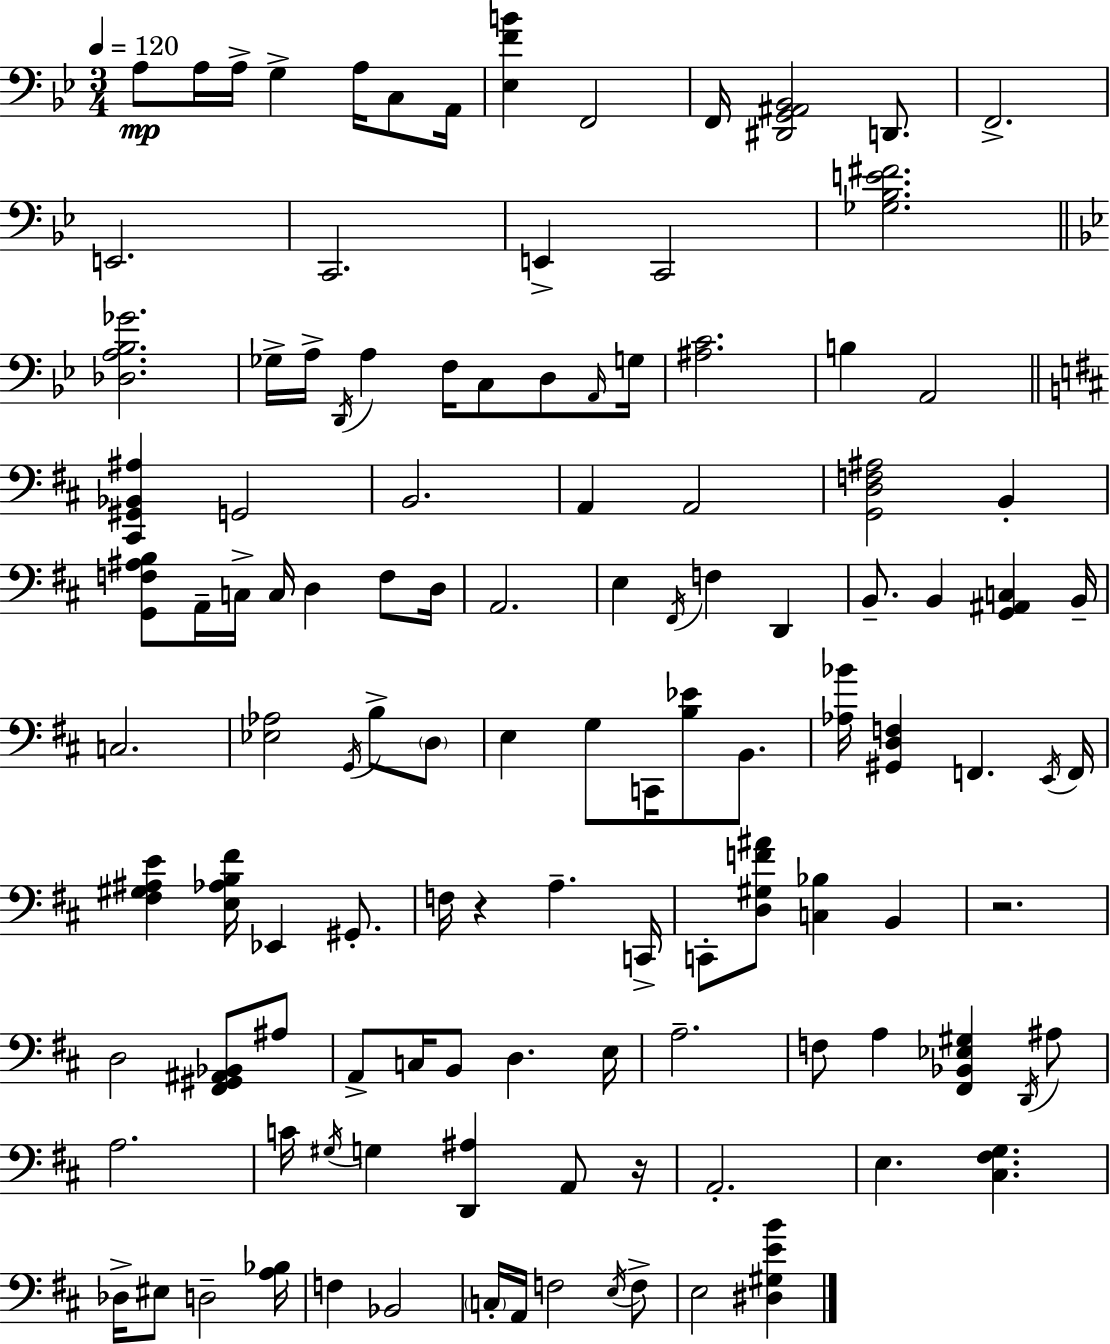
X:1
T:
M:3/4
L:1/8
Q:1/4=120
K:Gm clef=bass
!mp!A, A,/2 !accent!A,/2 !accent!G,2 A,/2 C, A,,/2 | [E,F=B]2 F,,4 | F,,/2 [^D,,G,,^A,,B,,]4 =D,,3/2 | !accent!F,,6 |
=E,,6 | C,,6 | !accent!=E,,2 C,,4 | [_G,B,=E^F]6 ||
K:Gm clef=bass
[_D,A,B,_G]6 | !accent!_G,/2 !accent!A,/2 {/D,,/2} A,2 F,/2 C, D, {A,,/2} =G,/2 | [^A,C]6 | =B,2 A,,4 ||
K:D clef=bass
[C,,^G,,_B,,^A,]2 =G,,4 | B,,6 | A,,2 A,,4 | [G,,D,=F,^A,]4 .B,,2 |
[G,,=F,^A,B,] !tenuto!=A,,/2 !accent!=C,/2 =C,/2 D,2 =F, D,/2 | A,,6 | E,2 {/F,,/2} =F,2 D,,2 | !tenuto!B,,3/2 B,,2 [G,,^A,,=C,]2 !tenuto!B,,/2 |
=C,6 | [_E,_A,]4 {/G,,/2} !accent!B, D, | E,2 G, =C,,/2 [B,_E] B,,3/2 | [_A,_B]/2 [^G,,D,=F,]2 =F,,3 {/E,,/2} =F,,/2 |
[F,^G,^A,E]2 [E,_A,B,F]/2 _E,,2 .^G,,3/2 | =F,/2 z2 !tenuto!A,3 !accent!=C,,/2 | .=C,, [D,^G,=F^A] [=C,_B,]2 =B,,2 | z6 |
D,4 [F,,^G,,^A,,_B,,] ^A, | !accent!A,, =C,/2 B,, D,3 E,/2 | !tenuto!A,6 | =F, A,2 [^F,,_B,,_E,^G,]2 {/D,,/2} ^A, |
A,6 | =C/2 {/^G,/2} =G,2 [D,,^A,]2 =A,, z/2 | .A,,6 | E,3 [C,F,G,]3 |
!accent!_D,/2 ^E, !tenuto!=D,4 [A,_B,]/2 | =F,2 _B,,4 | .=C,/2 A,,/2 =F,4 {/E,/2} !accent!=F, | E,4 [^D,^G,EB]2 |]